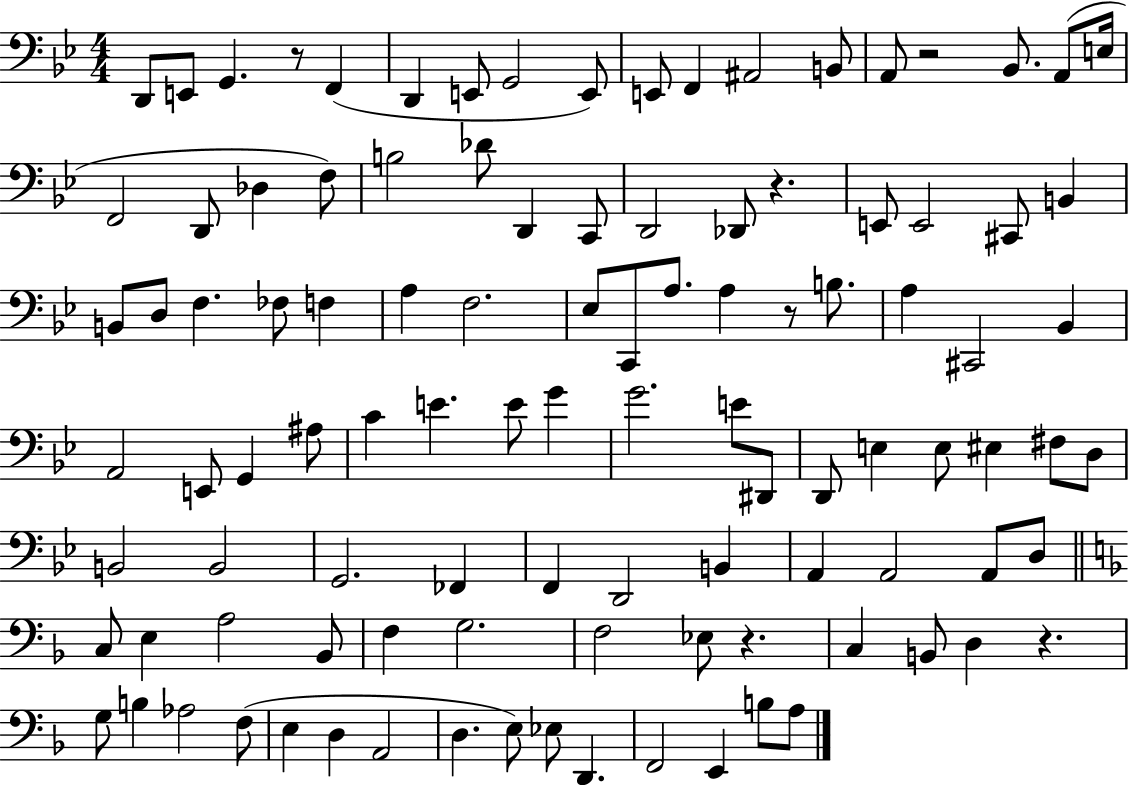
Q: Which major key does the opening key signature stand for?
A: Bb major